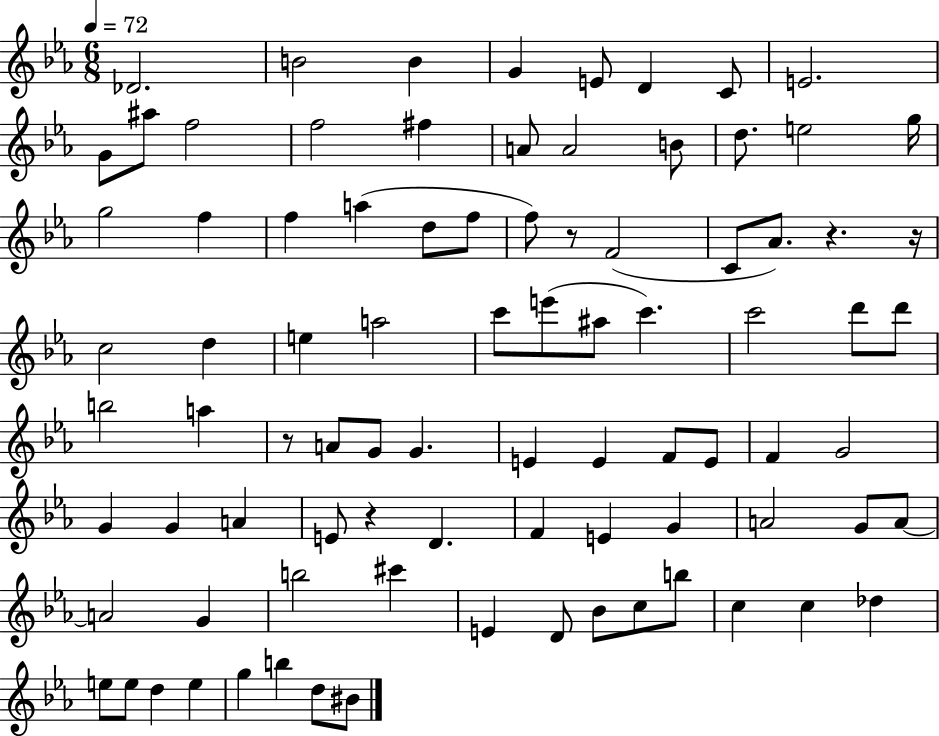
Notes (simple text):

Db4/h. B4/h B4/q G4/q E4/e D4/q C4/e E4/h. G4/e A#5/e F5/h F5/h F#5/q A4/e A4/h B4/e D5/e. E5/h G5/s G5/h F5/q F5/q A5/q D5/e F5/e F5/e R/e F4/h C4/e Ab4/e. R/q. R/s C5/h D5/q E5/q A5/h C6/e E6/e A#5/e C6/q. C6/h D6/e D6/e B5/h A5/q R/e A4/e G4/e G4/q. E4/q E4/q F4/e E4/e F4/q G4/h G4/q G4/q A4/q E4/e R/q D4/q. F4/q E4/q G4/q A4/h G4/e A4/e A4/h G4/q B5/h C#6/q E4/q D4/e Bb4/e C5/e B5/e C5/q C5/q Db5/q E5/e E5/e D5/q E5/q G5/q B5/q D5/e B#4/e